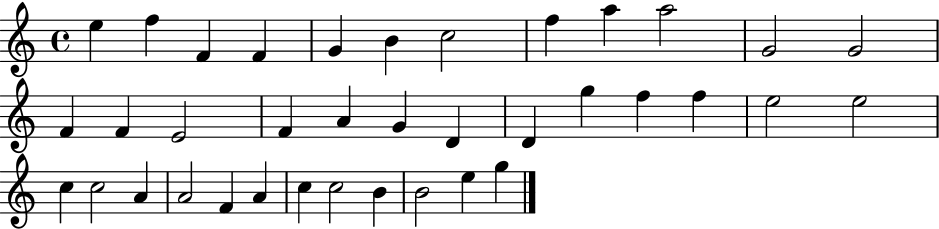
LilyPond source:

{
  \clef treble
  \time 4/4
  \defaultTimeSignature
  \key c \major
  e''4 f''4 f'4 f'4 | g'4 b'4 c''2 | f''4 a''4 a''2 | g'2 g'2 | \break f'4 f'4 e'2 | f'4 a'4 g'4 d'4 | d'4 g''4 f''4 f''4 | e''2 e''2 | \break c''4 c''2 a'4 | a'2 f'4 a'4 | c''4 c''2 b'4 | b'2 e''4 g''4 | \break \bar "|."
}